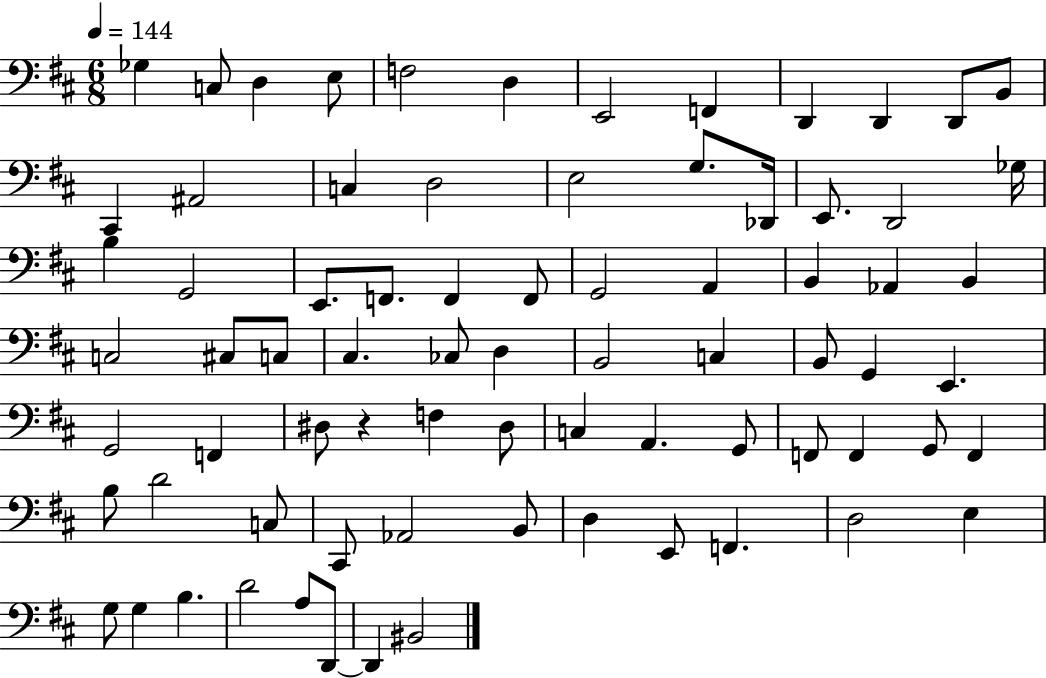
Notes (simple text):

Gb3/q C3/e D3/q E3/e F3/h D3/q E2/h F2/q D2/q D2/q D2/e B2/e C#2/q A#2/h C3/q D3/h E3/h G3/e. Db2/s E2/e. D2/h Gb3/s B3/q G2/h E2/e. F2/e. F2/q F2/e G2/h A2/q B2/q Ab2/q B2/q C3/h C#3/e C3/e C#3/q. Cb3/e D3/q B2/h C3/q B2/e G2/q E2/q. G2/h F2/q D#3/e R/q F3/q D#3/e C3/q A2/q. G2/e F2/e F2/q G2/e F2/q B3/e D4/h C3/e C#2/e Ab2/h B2/e D3/q E2/e F2/q. D3/h E3/q G3/e G3/q B3/q. D4/h A3/e D2/e D2/q B#2/h